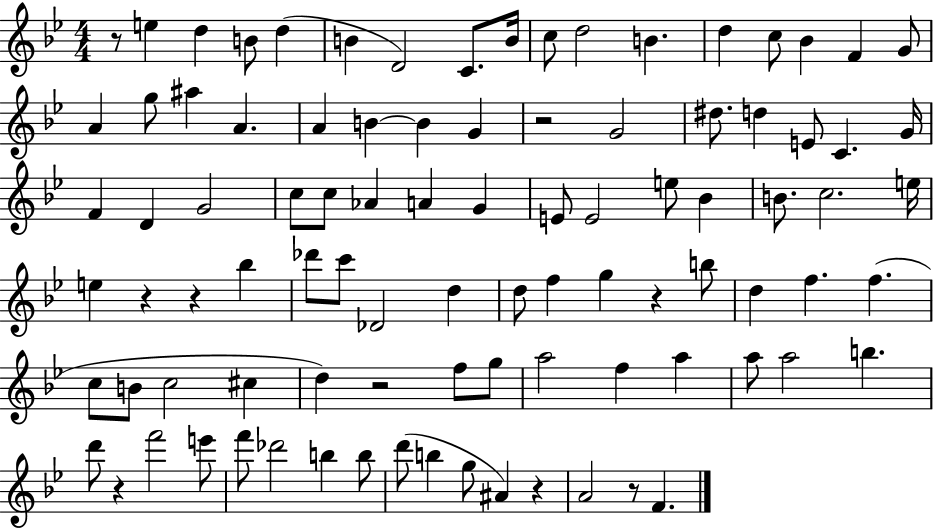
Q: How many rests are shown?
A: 9